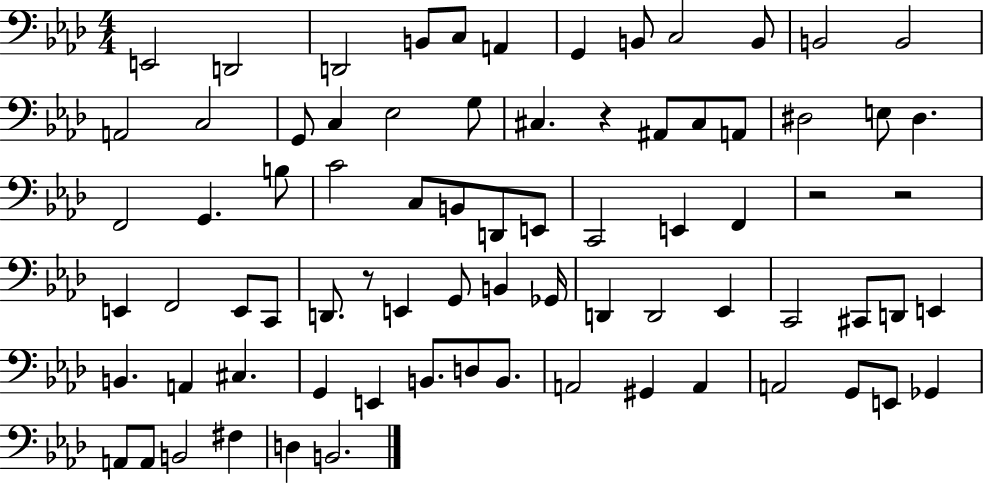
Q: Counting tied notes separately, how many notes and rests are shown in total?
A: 77